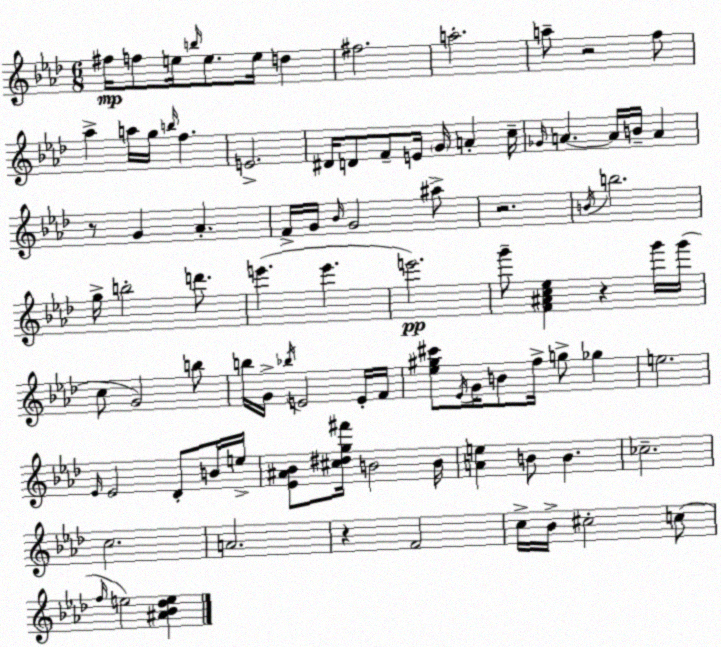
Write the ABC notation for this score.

X:1
T:
M:6/8
L:1/8
K:Ab
!mp!^f/2 =f =e/2 {=b/2} =e3/2 =e/2 =d2 | ^f6 | .=a6 | !tenuto!=a z4 f |
!accent!a2 =a/2 g/2 {=b/2} f3 | !accent!=E6 | ^D/2 =D !tenuto!F =E/2 G/2 .=A2 !tenuto!c/2 | {_G/2} =A3- =A/2 !tenuto!=B/2 =A2 |
z G2 .A3 | !accent!F/2 G/2 {B/2} G4 !accent!^a | z6 | {/=B/2} =b6 |
!accent!g/2 .=b4 =d'3/2 | (=e'3 =e'3 | !pp!=e'6) | !tenuto!g' [F^Ace]2 z2 g'/2 (g'/2 |
c G4) =b | =b/2 !accent!G/2 {/_b/2} =E4 .=E/2 F/2 | [e^g^c'] {/E/2} =G/2 =B !accent!f/2 !accent!=g _g2 | =e6 |
{E/2} E4 .D =B/2 !accent!=e/2 | [E^AB] [^c^dg^f']/2 =B4 =B/2 | [=A=e]2 =B =B3 | !tenuto!_c6 |
c6 | =A6 | z2 F4 | !accent!c/2 !accent!B/2 .^c4 (=c |
{f/2} =e4) [^ABd=e]2 |]